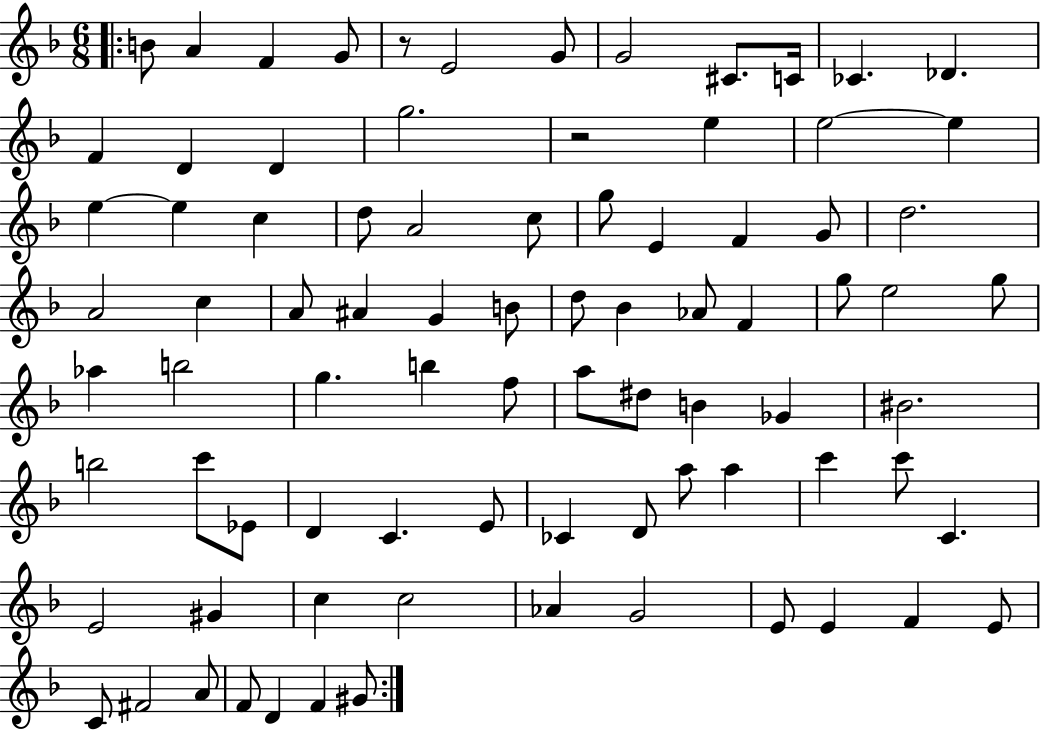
X:1
T:
M:6/8
L:1/8
K:F
|: =B A2 F2 G | z E4 G | G4 ^C3/2 =C/2 | _C3 _D3 |
F2 D2 D2 | g6 | z4 e2 | e4- e2 |
e2- e2 c2 | d A4 c | g E2 F2 G | d6 |
A4 c2 | A ^A2 G2 =B | d B2 _A F2 | g e4 g |
_a2 =b4 | g3 =b2 f | a ^d =B2 _G2 | ^B6 |
=b4 c' _E | D2 C3 E | _C2 D a a2 | c'2 c' C3 |
E4 ^G2 | c2 c4 | _A2 G4 | E E2 F2 E |
C ^F4 A | F D2 F2 ^G :|